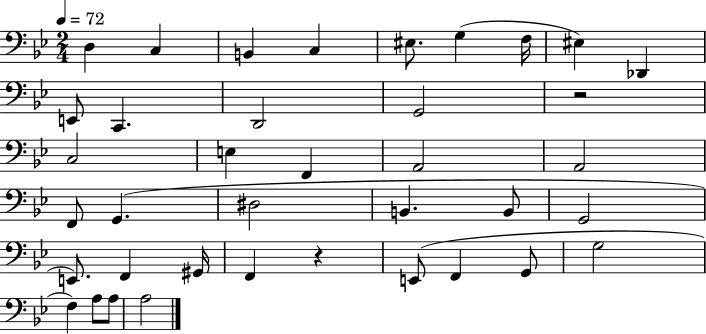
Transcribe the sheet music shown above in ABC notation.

X:1
T:
M:2/4
L:1/8
Q:1/4=72
K:Bb clef=bass
D,2 C,2 | =B,,2 C,2 | ^E,3/2 (G,2 F,/2 | ^E,2) _D,,2 |
=E,, C,,3 | D,,4 | G,,4 | z4 |
C,4 | =E,2 F,,2 | A,,4 | A,,4 |
F,, (G,,3 | ^D,4 | =B,,3 =B,, | G,,4 |
=E,,3/2) F,,2 ^G,,/2 | F,,2 z2 | (=E,, F,,2 G,, | G,4 |
F,2) A, A, | A,4 |]